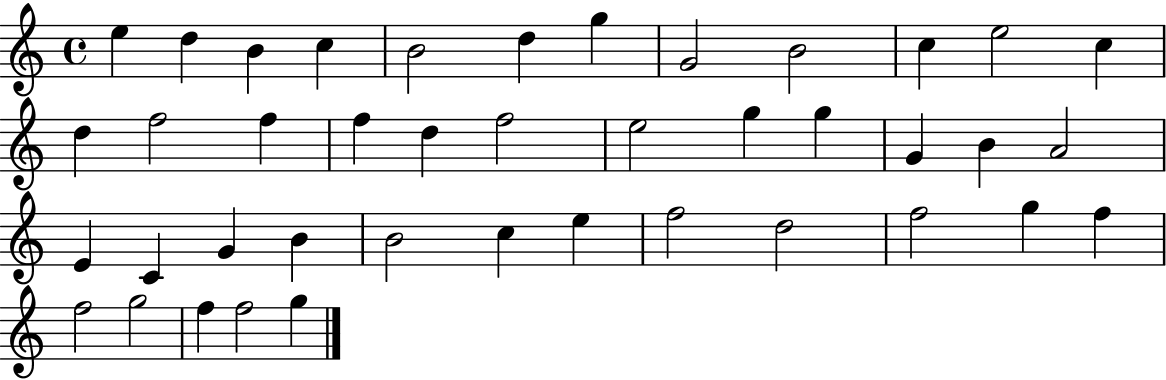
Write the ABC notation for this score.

X:1
T:
M:C
L:1/8
K:C
e2 d2 B2 c2 | B4 d2 g2 | G4 B4 | c2 e4 c2 |
d2 f4 f2 | f2 d2 f4 | e4 g2 g2 | G2 B2 A4 |
E2 C2 G2 B2 | B4 c2 e2 | f4 d4 | f4 g2 f2 |
f4 g4 | f2 f4 g2 |]